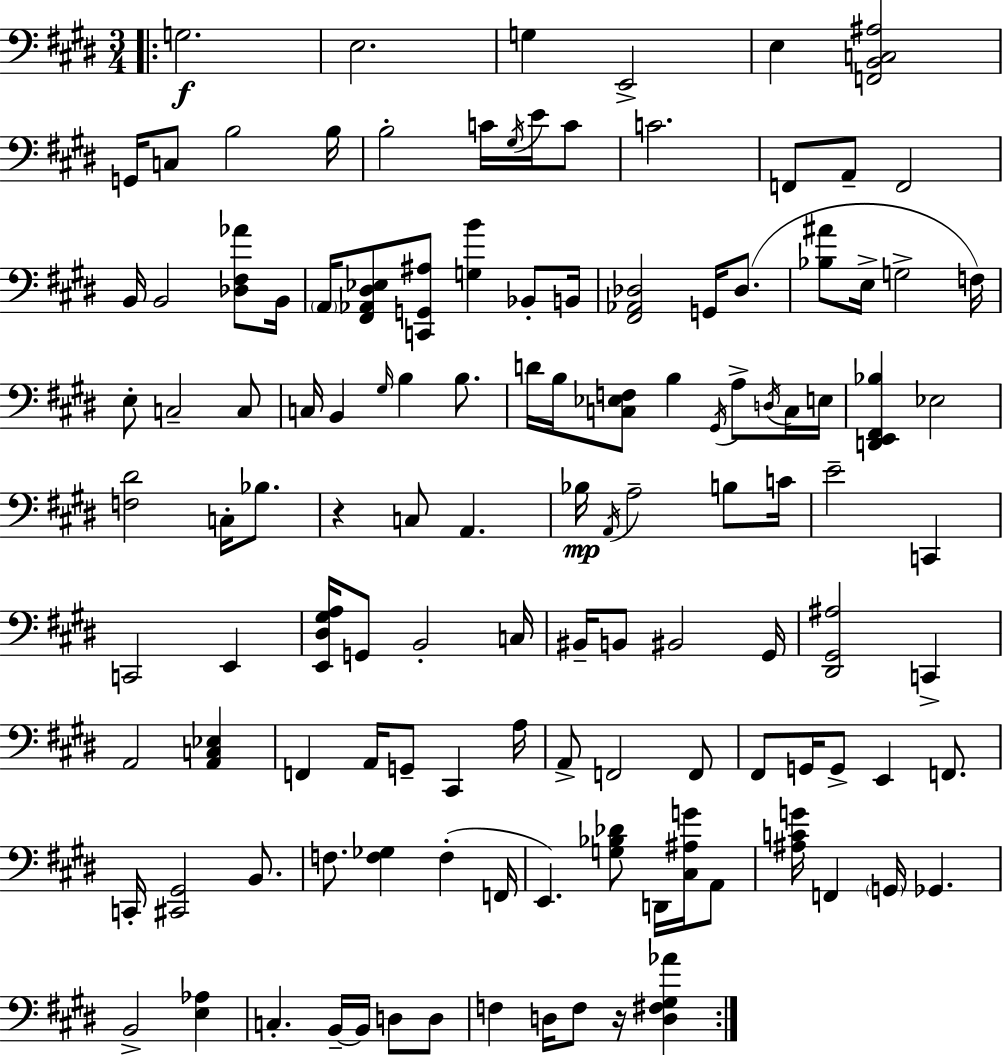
X:1
T:
M:3/4
L:1/8
K:E clef=bass
|: !f!=G,6 | E,6 | =G,2 !accent!E,,4 | E,2 [=F,,B,,=C,^A,]4 |
=G,,/2 =C, B,4 B,/2 | .B,4 =C/2 {/G,/2} E/2 =C | =C6 | =F,, !tenuto!A,, =F,,4 |
B,,/2 B,,4 [_D,F,_A] B,,/2 | A,,/2 [F,,_A,,D,_E,] [=C,,=G,,^A,] [=G,B]2 ._B,, =B,,/2 | [F,,_A,,_D,]4 =G,,/2 (_D,3/2 | [_B,^A] !accent!E,/2 !accent!=G,4 =F,/2) |
.E, !tenuto!=C,4 =C, | =C,/2 B,,2 {G,/2} B,2 B,3/2 | =D/2 B,/2 [=C,_E,=F,] B,2 {/G,,/2} !accent!A, {/=D,/2} =C,/2 =E,/2 | [=D,,E,,F,,_B,]2 _E,4 |
[=F,D]4 .=C,/2 _B,3/2 | z2 =C, A,,3 | !mp!_B,/2 {/A,,/2} !tenuto!A,4 =B, =C/2 | !tenuto!E4 =C,,2 |
=C,,4 E,,2 | [E,,D,G,A,]/2 =G,, .B,,4 =C,/2 | !tenuto!^B,,/2 =B,, ^B,,4 G,,/2 | [D,,G,,^A,]4 !accent!=C,,2 |
A,,4 [A,,=C,_E,]2 | =F,,2 A,,/2 !tenuto!=G,, C,,2 A,/2 | !accent!A,, =F,,4 =F,, | F,, =G,,/2 !accent!=G,, E,,2 =F,,3/2 |
.=C,,/2 [^C,,G,,]4 B,,3/2 | =F,3/2 [=F,_G,]2 (.=F,2 =F,,/2 | E,,3) [=G,_B,_D] =D,,/2 [C,^A,=G]/2 =A,, | [^A,=C=G]/2 =F,,2 =G,,/2 _G,,3 |
!accent!B,,4 [E,_A,]2 | .=C,3 !tenuto!B,,/2- B,,/2 =D, =D, | =F,2 =D,/2 =F, z/2 [=D,^F,G,_A]2 :|